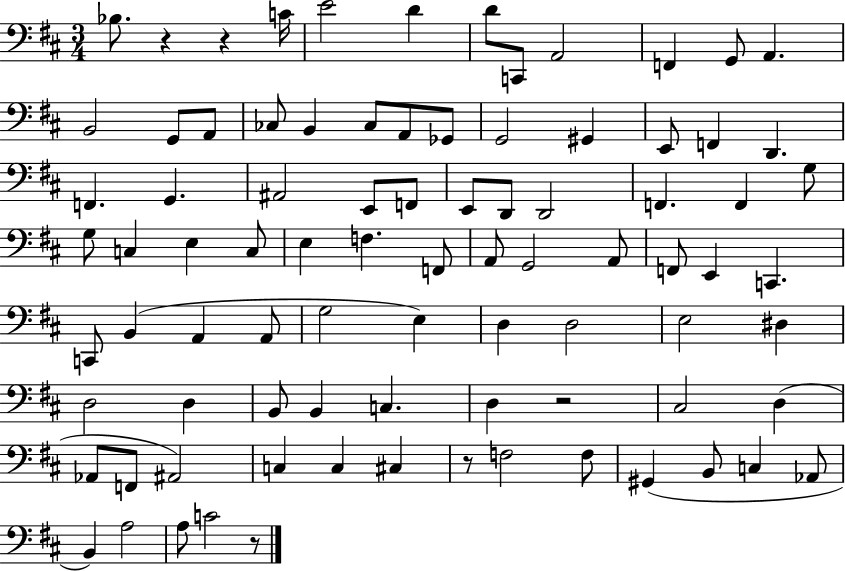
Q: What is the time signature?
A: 3/4